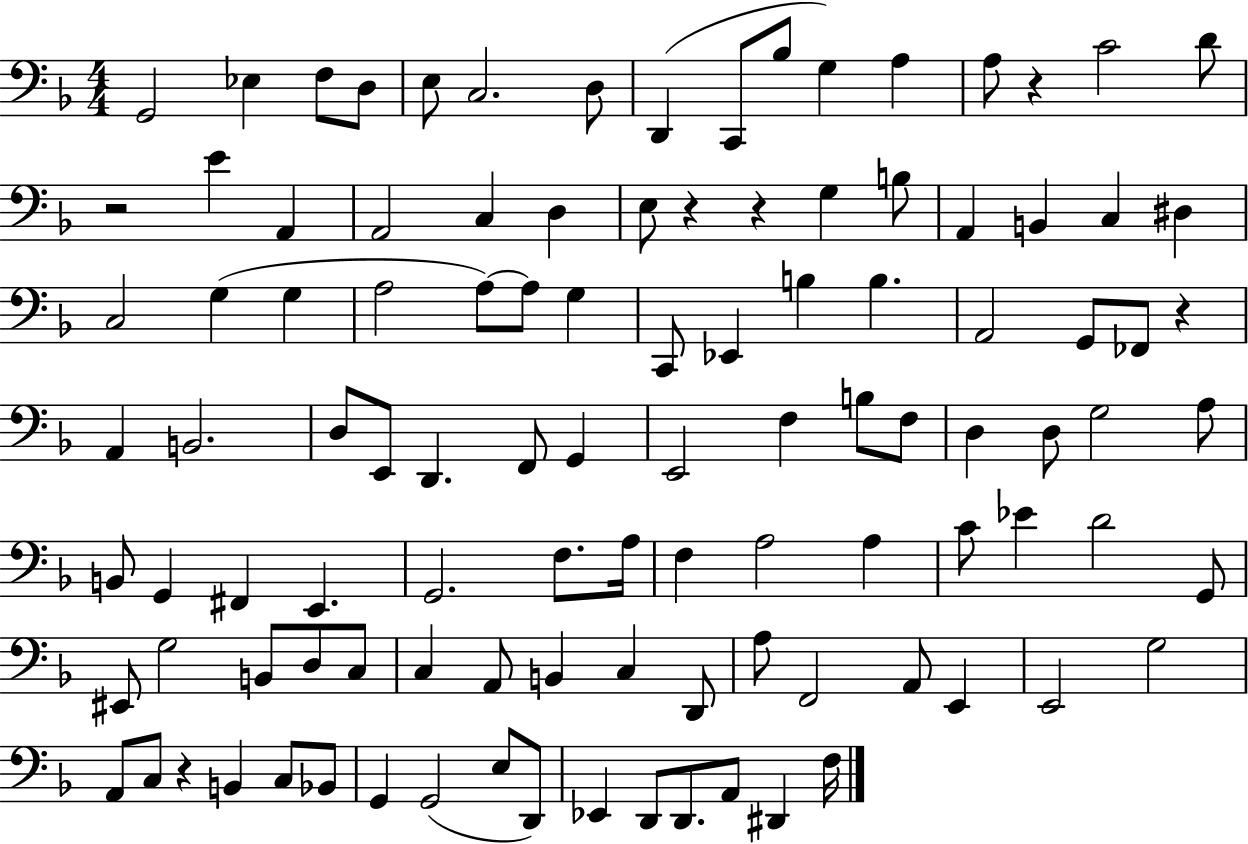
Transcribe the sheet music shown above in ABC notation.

X:1
T:
M:4/4
L:1/8
K:F clef=bass
G,,4 _E,2 F, D, | E, C,6 D, | (D,,2 C,, B, G,2) A,2 | A, z2 C4 D |
z4 E2 A,,2 | A,,4 C,2 D,2 | E, z2 z2 G,2 =B, | A,,2 =B,,2 C,2 ^D,2 |
C,4 (G,2 G,2 | A,4 A,-) A, G,2 | C,, _E,,2 =B,2 =B,3 | A,,4 G,, _F,, z2 |
A,,2 =B,,6 | D, E,, D,,3 F,, G,,2 | E,,4 F,2 =B, F, | D,2 D, G,4 A, |
=B,, G,,2 ^F,,2 E,,3 | G,,6 F,3/2 A,/2 | F,2 A,4 A,2 | C _E2 D4 G,, |
^E,, G,4 =B,, D, C, | C,2 A,, =B,,2 C,2 D,, | A, F,,4 A,, E,,2 | E,,4 G,4 |
A,, C, z2 =B,,2 C, _B,, | G,,2 (G,,4 E, D,,) | _E,,2 D,, D,,3/2 A,, ^D,,2 F,/2 |]